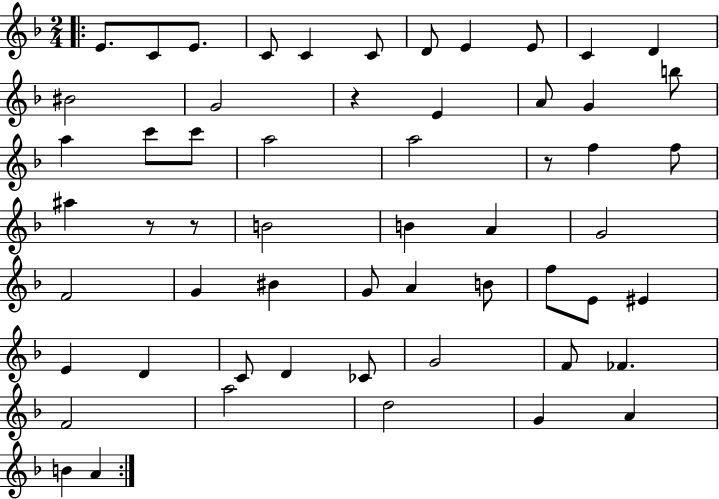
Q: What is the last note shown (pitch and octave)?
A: A4